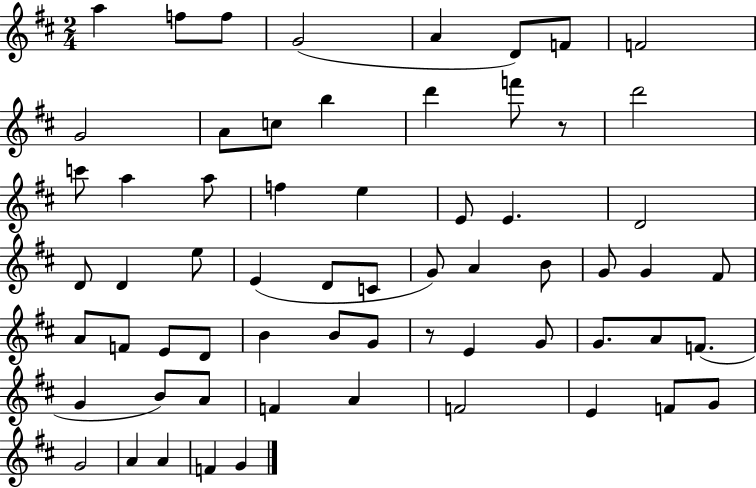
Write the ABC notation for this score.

X:1
T:
M:2/4
L:1/8
K:D
a2 =f =f | (G4 | A2 D) =F | =F4 |
G4 | A =c b2 | d'2 =f' z | d'4 |
=c' a2 a | =f2 e2 | E E3 | D4 |
D D2 e | (E2 D =C | G) A2 B | G G2 F |
A =F E D | B2 B G | z E2 G | G3/2 A (=F3/2 |
G2 B) A | =F2 A2 | =F4 | E2 =F G |
G4 | A2 A2 | =F2 G2 |]